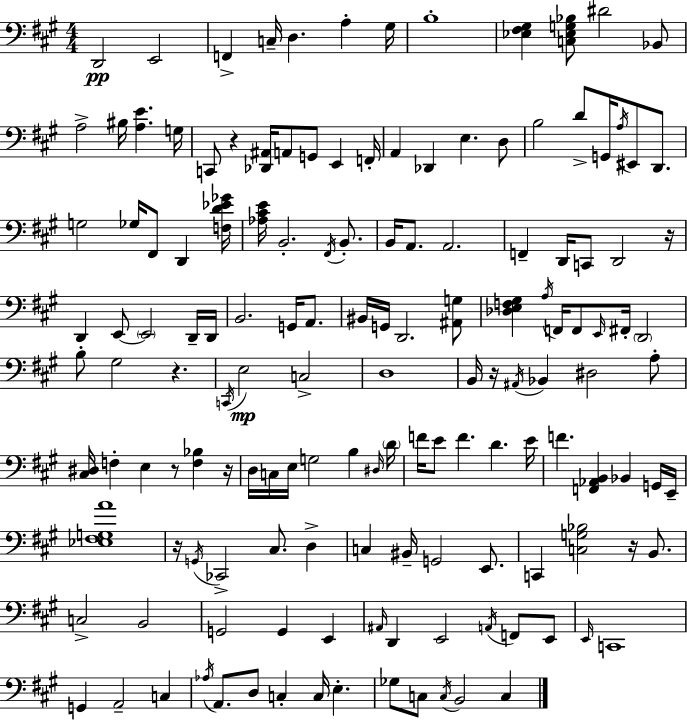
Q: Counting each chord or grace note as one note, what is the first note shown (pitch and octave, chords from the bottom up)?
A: D2